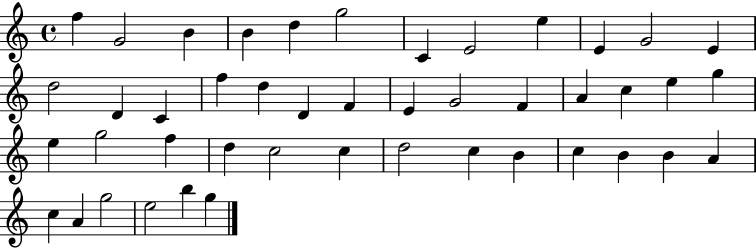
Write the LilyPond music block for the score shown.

{
  \clef treble
  \time 4/4
  \defaultTimeSignature
  \key c \major
  f''4 g'2 b'4 | b'4 d''4 g''2 | c'4 e'2 e''4 | e'4 g'2 e'4 | \break d''2 d'4 c'4 | f''4 d''4 d'4 f'4 | e'4 g'2 f'4 | a'4 c''4 e''4 g''4 | \break e''4 g''2 f''4 | d''4 c''2 c''4 | d''2 c''4 b'4 | c''4 b'4 b'4 a'4 | \break c''4 a'4 g''2 | e''2 b''4 g''4 | \bar "|."
}